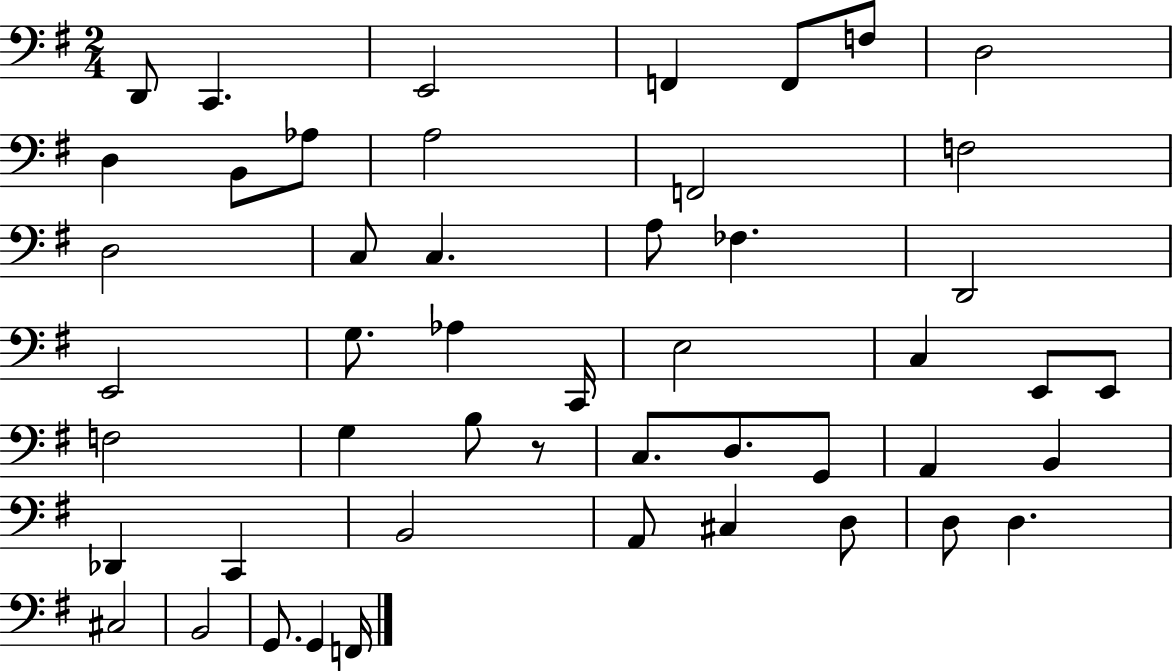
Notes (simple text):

D2/e C2/q. E2/h F2/q F2/e F3/e D3/h D3/q B2/e Ab3/e A3/h F2/h F3/h D3/h C3/e C3/q. A3/e Fb3/q. D2/h E2/h G3/e. Ab3/q C2/s E3/h C3/q E2/e E2/e F3/h G3/q B3/e R/e C3/e. D3/e. G2/e A2/q B2/q Db2/q C2/q B2/h A2/e C#3/q D3/e D3/e D3/q. C#3/h B2/h G2/e. G2/q F2/s